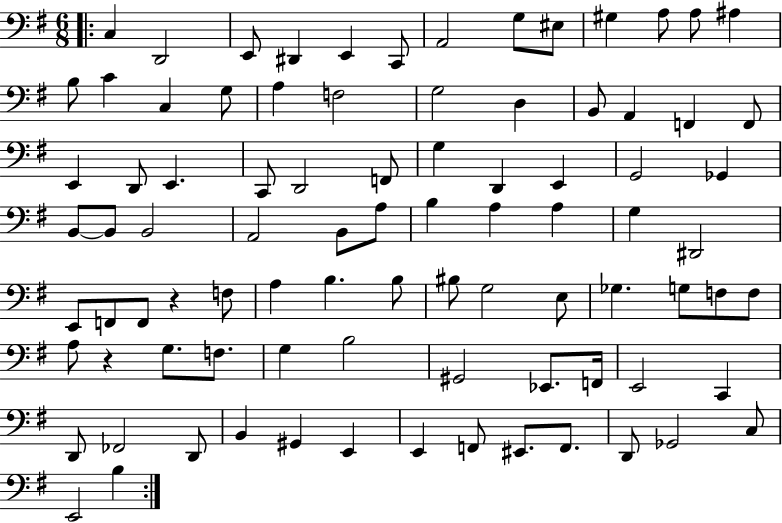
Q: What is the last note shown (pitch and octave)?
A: B3